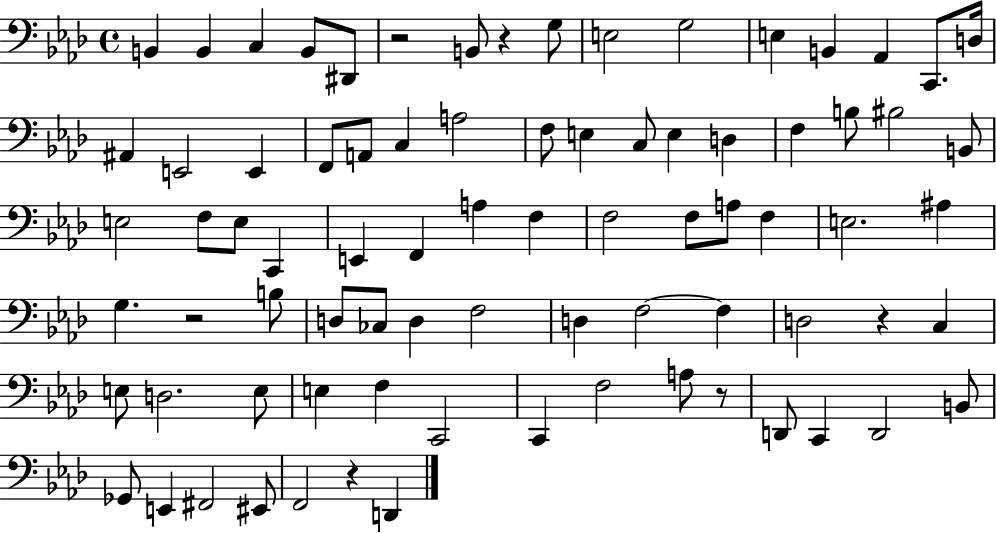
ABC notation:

X:1
T:
M:C
L:1/8
K:Ab clef=bass
=B,,2 =B,,2 C,2 =B,, ^D,, | z4 =B,, z2 G, | =E,4 G,4 | =E,2 =B,,2 A,,2 C,,3/2 =D,/2 |
^A,,2 =E,,4 =E,,2 | F,, =A,, C,2 =A,4 | F, =E,2 C, =E,2 =D,2 | F,2 =B, ^B,4 =B,, |
=E,4 F, =E, C,,2 | =E,,2 F,,2 =A,2 F,2 | F,4 F, =A, F,2 | =E,6 ^A,2 |
G,3 z4 =B, | =D, _C, =D,2 F,4 | =D,2 F,4- F,2 | =D,4 z2 C,2 |
=E, =D,6 =E, | =E,2 F,2 C,,4 | C,,2 F,4 =A, z | =D,, C,,2 =D,,4 =B,, |
_G,, =E,,2 ^F,,4 ^E,, | F,,4 z2 =D,,2 |]